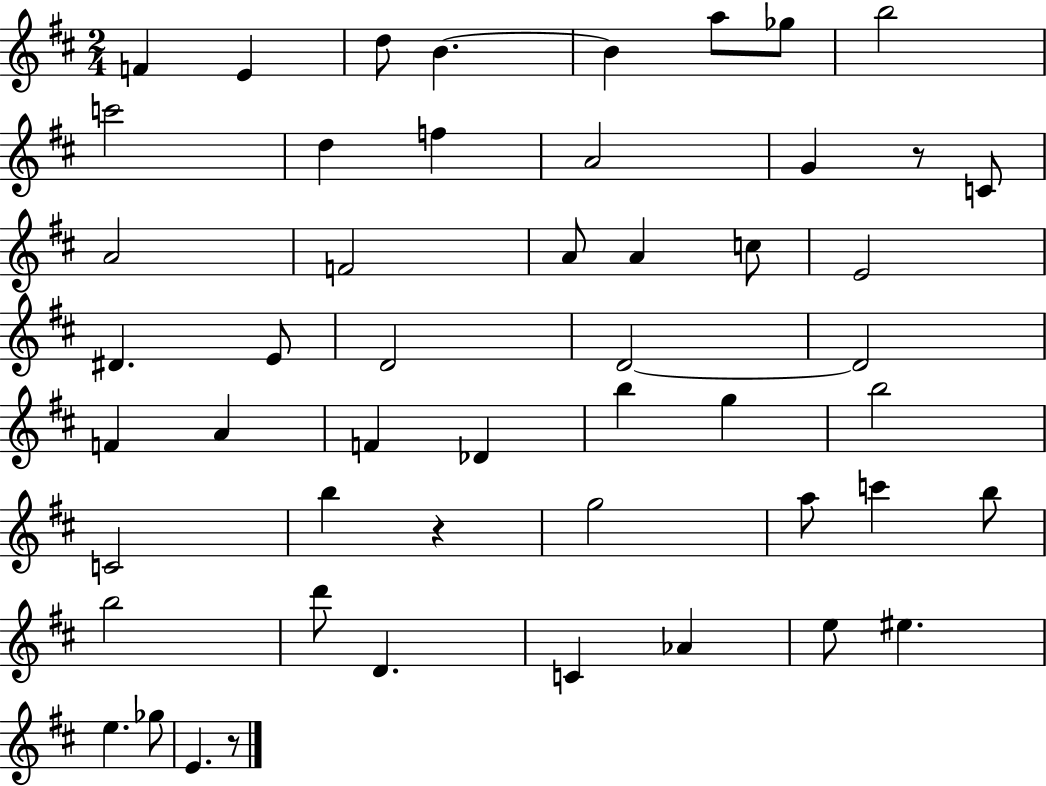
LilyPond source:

{
  \clef treble
  \numericTimeSignature
  \time 2/4
  \key d \major
  f'4 e'4 | d''8 b'4.~ | b'4 a''8 ges''8 | b''2 | \break c'''2 | d''4 f''4 | a'2 | g'4 r8 c'8 | \break a'2 | f'2 | a'8 a'4 c''8 | e'2 | \break dis'4. e'8 | d'2 | d'2~ | d'2 | \break f'4 a'4 | f'4 des'4 | b''4 g''4 | b''2 | \break c'2 | b''4 r4 | g''2 | a''8 c'''4 b''8 | \break b''2 | d'''8 d'4. | c'4 aes'4 | e''8 eis''4. | \break e''4. ges''8 | e'4. r8 | \bar "|."
}